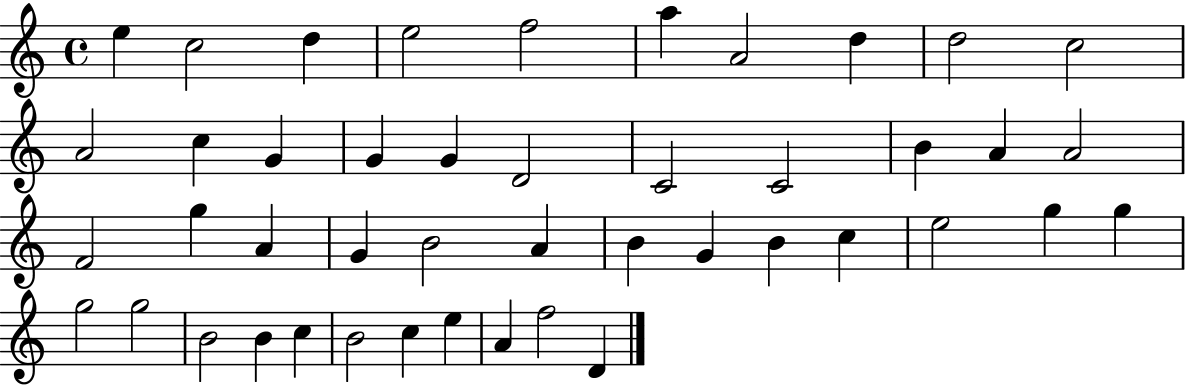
{
  \clef treble
  \time 4/4
  \defaultTimeSignature
  \key c \major
  e''4 c''2 d''4 | e''2 f''2 | a''4 a'2 d''4 | d''2 c''2 | \break a'2 c''4 g'4 | g'4 g'4 d'2 | c'2 c'2 | b'4 a'4 a'2 | \break f'2 g''4 a'4 | g'4 b'2 a'4 | b'4 g'4 b'4 c''4 | e''2 g''4 g''4 | \break g''2 g''2 | b'2 b'4 c''4 | b'2 c''4 e''4 | a'4 f''2 d'4 | \break \bar "|."
}